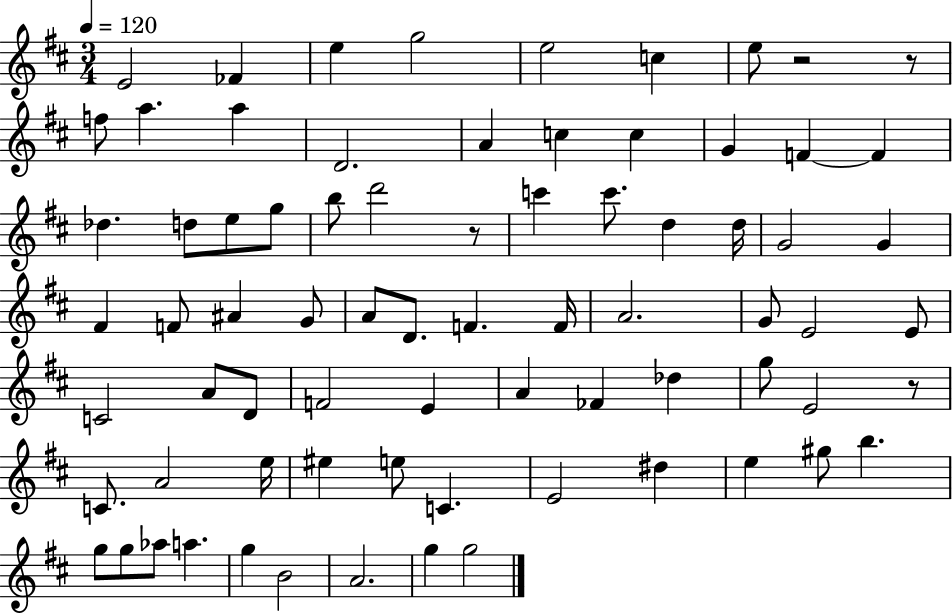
{
  \clef treble
  \numericTimeSignature
  \time 3/4
  \key d \major
  \tempo 4 = 120
  e'2 fes'4 | e''4 g''2 | e''2 c''4 | e''8 r2 r8 | \break f''8 a''4. a''4 | d'2. | a'4 c''4 c''4 | g'4 f'4~ f'4 | \break des''4. d''8 e''8 g''8 | b''8 d'''2 r8 | c'''4 c'''8. d''4 d''16 | g'2 g'4 | \break fis'4 f'8 ais'4 g'8 | a'8 d'8. f'4. f'16 | a'2. | g'8 e'2 e'8 | \break c'2 a'8 d'8 | f'2 e'4 | a'4 fes'4 des''4 | g''8 e'2 r8 | \break c'8. a'2 e''16 | eis''4 e''8 c'4. | e'2 dis''4 | e''4 gis''8 b''4. | \break g''8 g''8 aes''8 a''4. | g''4 b'2 | a'2. | g''4 g''2 | \break \bar "|."
}